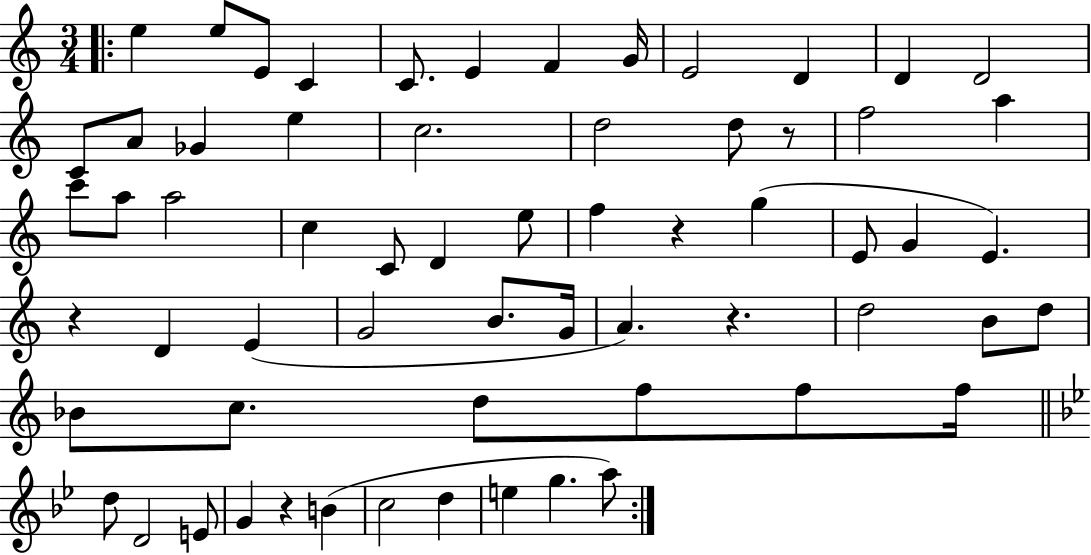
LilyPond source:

{
  \clef treble
  \numericTimeSignature
  \time 3/4
  \key c \major
  \repeat volta 2 { \bar ".|:" e''4 e''8 e'8 c'4 | c'8. e'4 f'4 g'16 | e'2 d'4 | d'4 d'2 | \break c'8 a'8 ges'4 e''4 | c''2. | d''2 d''8 r8 | f''2 a''4 | \break c'''8 a''8 a''2 | c''4 c'8 d'4 e''8 | f''4 r4 g''4( | e'8 g'4 e'4.) | \break r4 d'4 e'4( | g'2 b'8. g'16 | a'4.) r4. | d''2 b'8 d''8 | \break bes'8 c''8. d''8 f''8 f''8 f''16 | \bar "||" \break \key bes \major d''8 d'2 e'8 | g'4 r4 b'4( | c''2 d''4 | e''4 g''4. a''8) | \break }
}